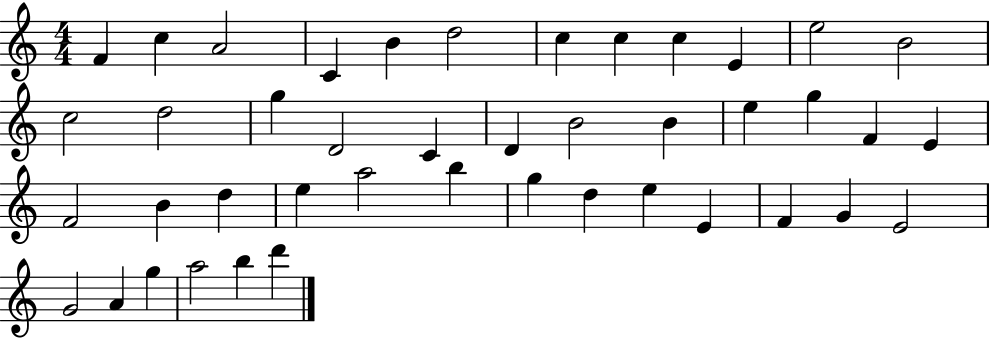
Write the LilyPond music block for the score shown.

{
  \clef treble
  \numericTimeSignature
  \time 4/4
  \key c \major
  f'4 c''4 a'2 | c'4 b'4 d''2 | c''4 c''4 c''4 e'4 | e''2 b'2 | \break c''2 d''2 | g''4 d'2 c'4 | d'4 b'2 b'4 | e''4 g''4 f'4 e'4 | \break f'2 b'4 d''4 | e''4 a''2 b''4 | g''4 d''4 e''4 e'4 | f'4 g'4 e'2 | \break g'2 a'4 g''4 | a''2 b''4 d'''4 | \bar "|."
}